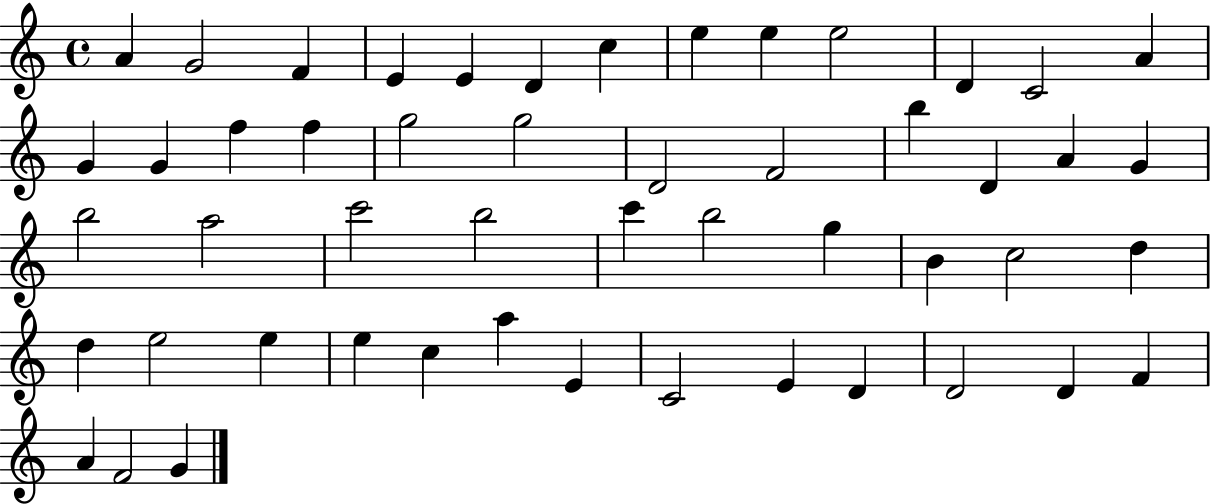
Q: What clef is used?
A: treble